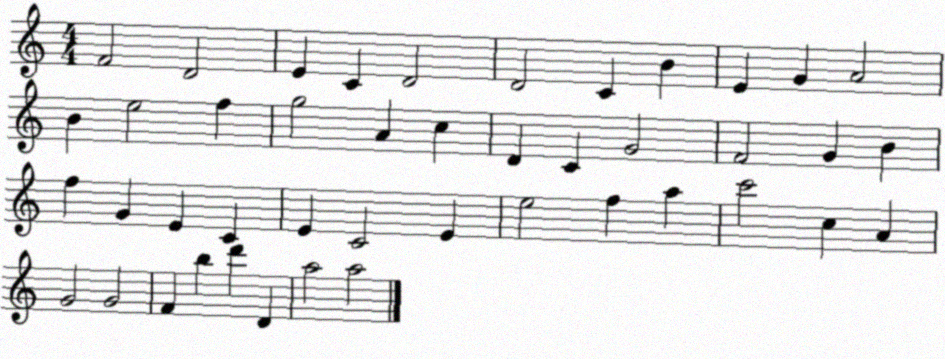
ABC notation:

X:1
T:
M:4/4
L:1/8
K:C
F4 D4 | E2 C2 D4 | D4 C2 B2 | E2 G2 A4 |
B2 e4 f2 | g4 A2 c2 | D2 C2 G4 | F4 G2 B2 |
f2 G2 E2 C2 | E2 C4 E2 | e4 f2 a2 | c'4 c2 A2 |
G4 G4 | F2 b2 d'2 D2 | a4 a4 |]